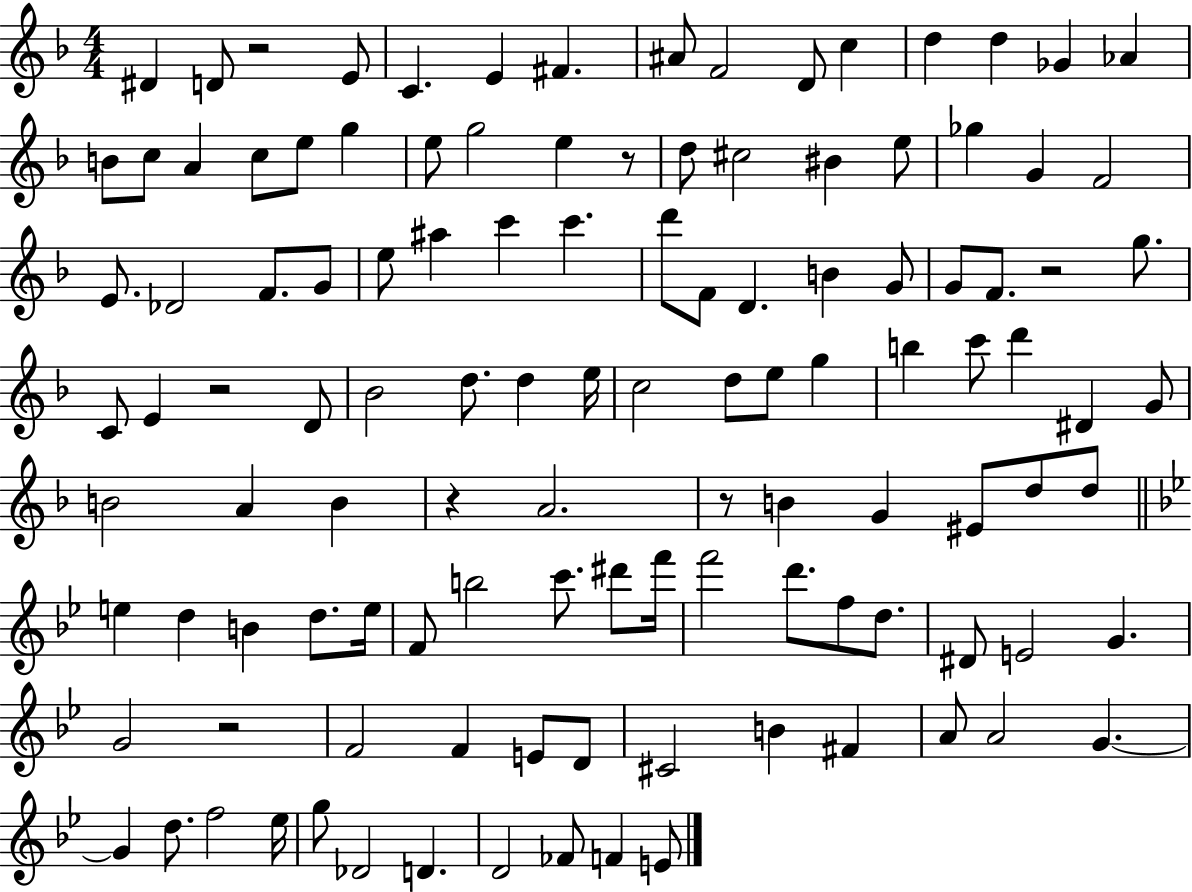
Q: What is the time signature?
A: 4/4